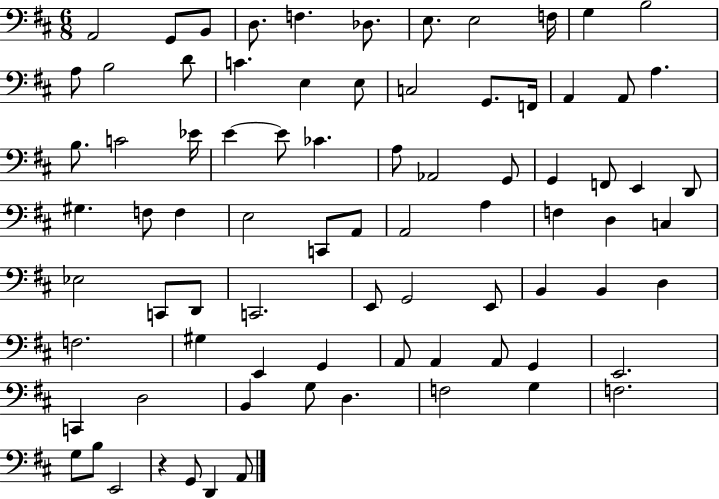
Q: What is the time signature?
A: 6/8